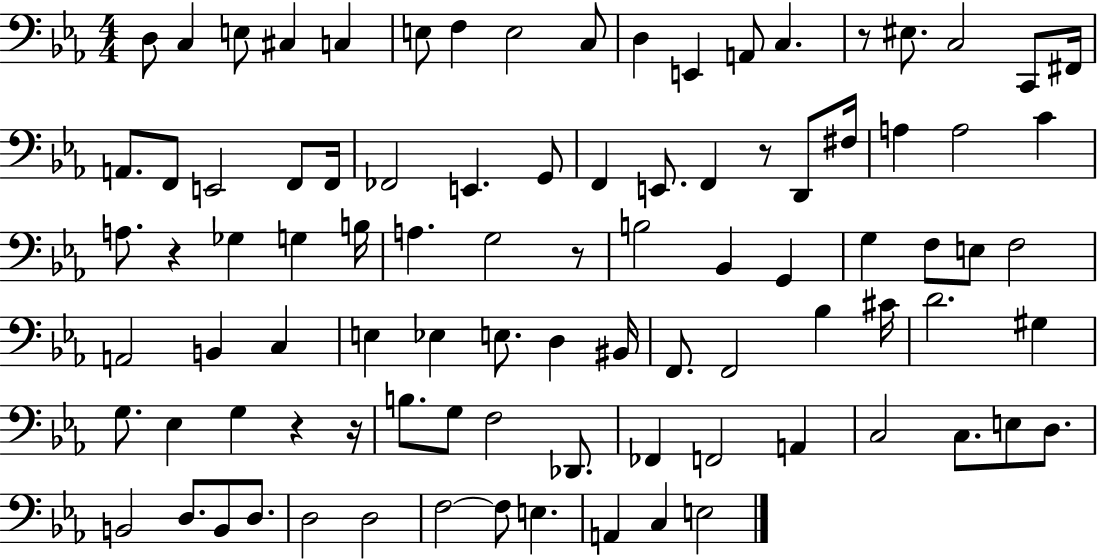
D3/e C3/q E3/e C#3/q C3/q E3/e F3/q E3/h C3/e D3/q E2/q A2/e C3/q. R/e E#3/e. C3/h C2/e F#2/s A2/e. F2/e E2/h F2/e F2/s Fb2/h E2/q. G2/e F2/q E2/e. F2/q R/e D2/e F#3/s A3/q A3/h C4/q A3/e. R/q Gb3/q G3/q B3/s A3/q. G3/h R/e B3/h Bb2/q G2/q G3/q F3/e E3/e F3/h A2/h B2/q C3/q E3/q Eb3/q E3/e. D3/q B#2/s F2/e. F2/h Bb3/q C#4/s D4/h. G#3/q G3/e. Eb3/q G3/q R/q R/s B3/e. G3/e F3/h Db2/e. Fb2/q F2/h A2/q C3/h C3/e. E3/e D3/e. B2/h D3/e. B2/e D3/e. D3/h D3/h F3/h F3/e E3/q. A2/q C3/q E3/h